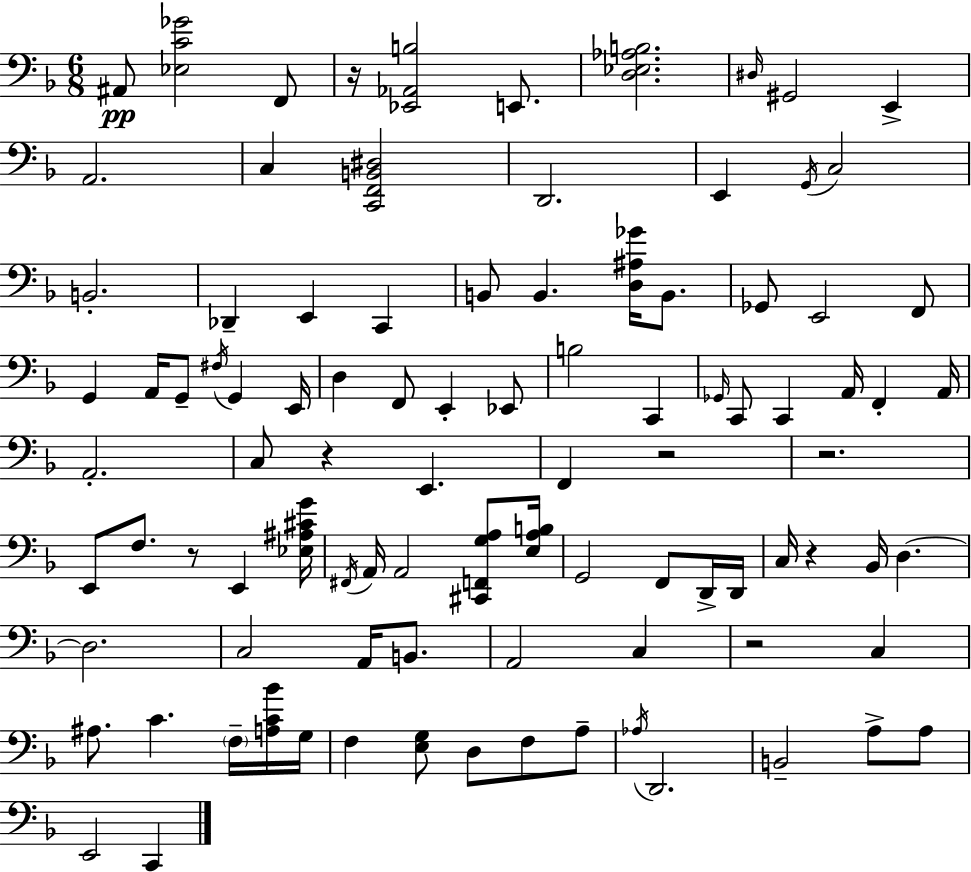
A#2/e [Eb3,C4,Gb4]/h F2/e R/s [Eb2,Ab2,B3]/h E2/e. [D3,Eb3,Ab3,B3]/h. {D#3/s} G#2/h E2/q A2/h. C3/q [C2,F2,B2,D#3]/h D2/h. E2/q {G2/s} C3/h B2/h. Db2/q E2/q C2/q B2/e B2/q. [D3,A#3,Gb4]/s B2/e. Gb2/e E2/h F2/e G2/q A2/s G2/e {F#3/s} G2/q E2/s D3/q F2/e E2/q Eb2/e B3/h C2/q {Gb2/s} C2/e C2/q A2/s F2/q A2/s A2/h. C3/e R/q E2/q. F2/q R/h R/h. E2/e F3/e. R/e E2/q [Eb3,A#3,C#4,G4]/s {F#2/s} A2/s A2/h [C#2,F2,G3,A3]/e [E3,A3,B3]/s G2/h F2/e D2/s D2/s C3/s R/q Bb2/s D3/q. D3/h. C3/h A2/s B2/e. A2/h C3/q R/h C3/q A#3/e. C4/q. F3/s [A3,C4,Bb4]/s G3/s F3/q [E3,G3]/e D3/e F3/e A3/e {Ab3/s} D2/h. B2/h A3/e A3/e E2/h C2/q